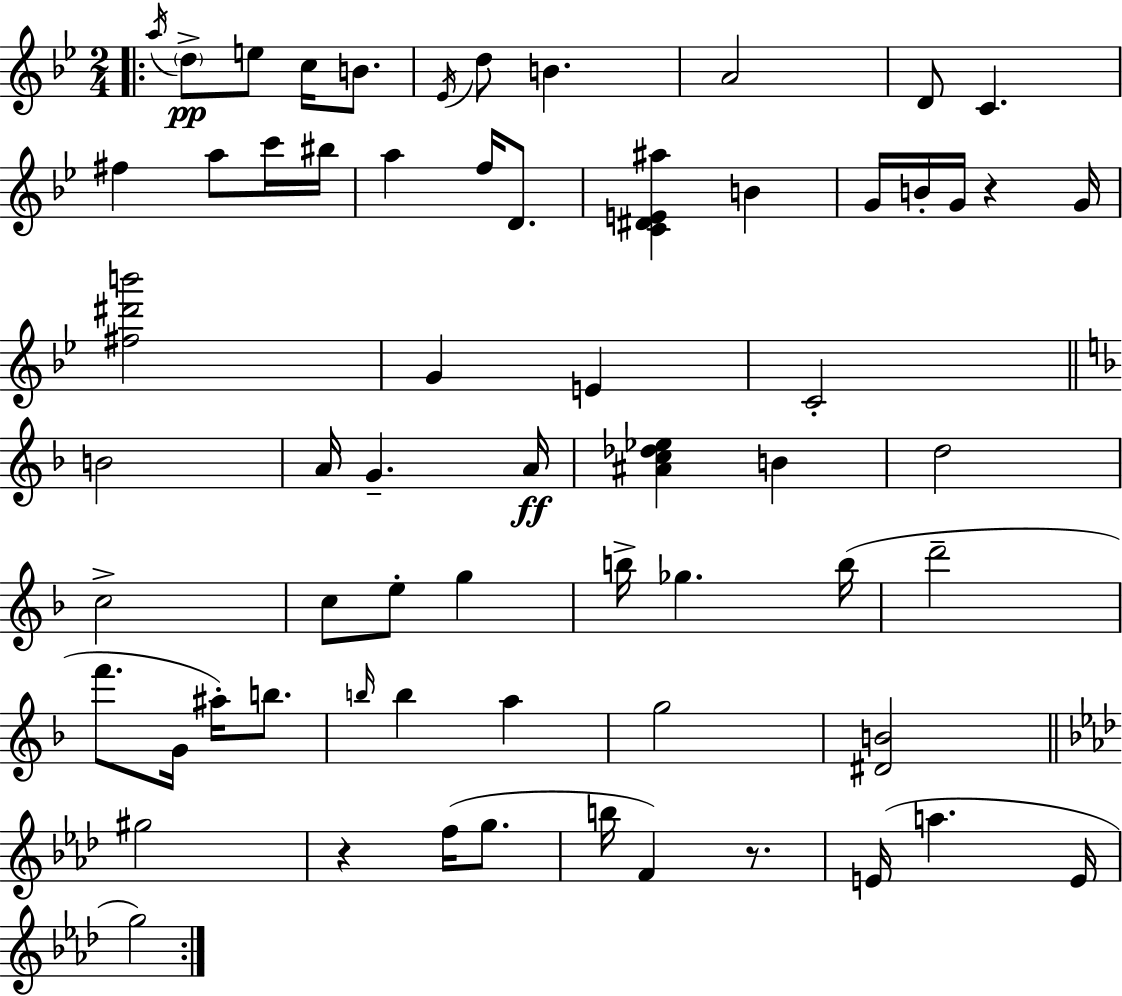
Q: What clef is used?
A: treble